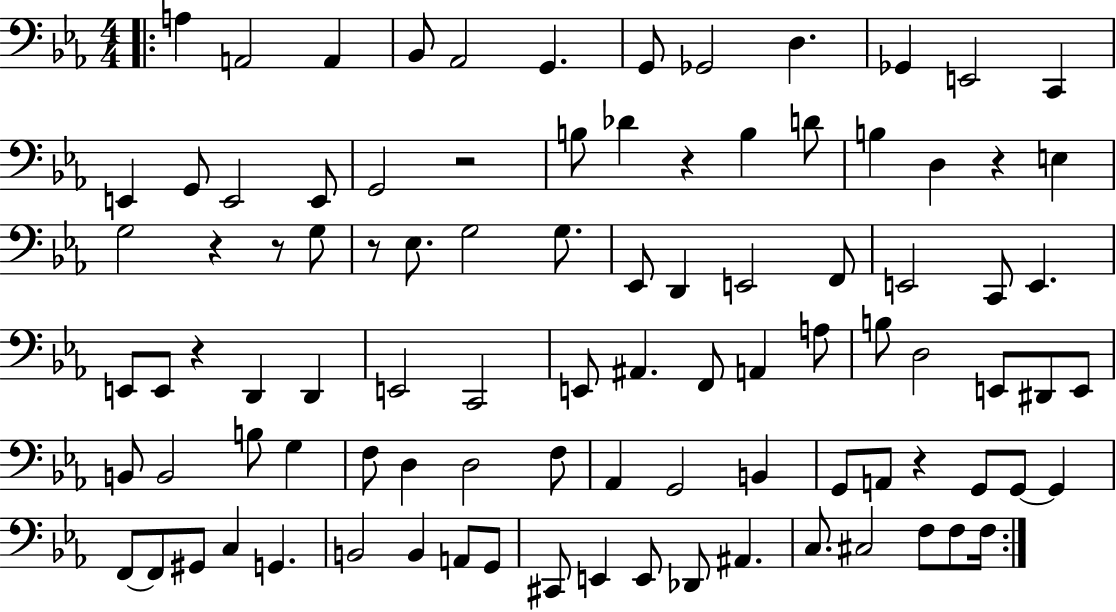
{
  \clef bass
  \numericTimeSignature
  \time 4/4
  \key ees \major
  \repeat volta 2 { \bar ".|:" a4 a,2 a,4 | bes,8 aes,2 g,4. | g,8 ges,2 d4. | ges,4 e,2 c,4 | \break e,4 g,8 e,2 e,8 | g,2 r2 | b8 des'4 r4 b4 d'8 | b4 d4 r4 e4 | \break g2 r4 r8 g8 | r8 ees8. g2 g8. | ees,8 d,4 e,2 f,8 | e,2 c,8 e,4. | \break e,8 e,8 r4 d,4 d,4 | e,2 c,2 | e,8 ais,4. f,8 a,4 a8 | b8 d2 e,8 dis,8 e,8 | \break b,8 b,2 b8 g4 | f8 d4 d2 f8 | aes,4 g,2 b,4 | g,8 a,8 r4 g,8 g,8~ g,4 | \break f,8~ f,8 gis,8 c4 g,4. | b,2 b,4 a,8 g,8 | cis,8 e,4 e,8 des,8 ais,4. | c8. cis2 f8 f8 f16 | \break }
}